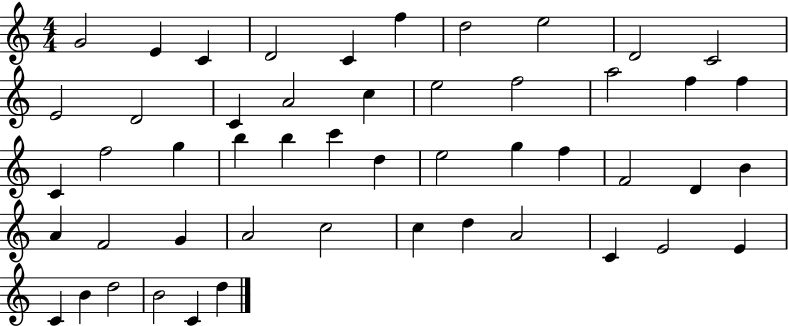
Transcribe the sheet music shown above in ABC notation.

X:1
T:
M:4/4
L:1/8
K:C
G4 E2 C2 | D4 C2 f2 | d4 e4 | D4 C4 |
E4 D4 | C2 A4 c2 | e4 f4 | a4 f2 f2 |
C2 f4 g2 | b2 b2 c'2 d2 | e4 g2 f2 | F4 D2 B2 |
A2 F4 G2 | A4 c4 | c2 d2 A4 | C2 E4 E2 |
C2 B2 d4 | B4 C2 d2 |]